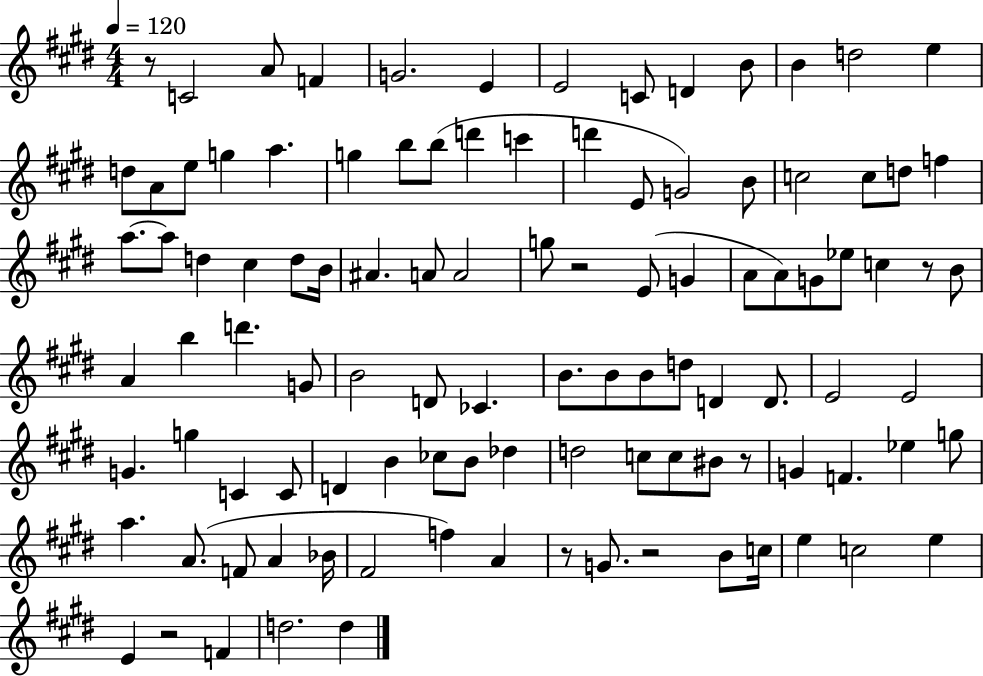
{
  \clef treble
  \numericTimeSignature
  \time 4/4
  \key e \major
  \tempo 4 = 120
  r8 c'2 a'8 f'4 | g'2. e'4 | e'2 c'8 d'4 b'8 | b'4 d''2 e''4 | \break d''8 a'8 e''8 g''4 a''4. | g''4 b''8 b''8( d'''4 c'''4 | d'''4 e'8 g'2) b'8 | c''2 c''8 d''8 f''4 | \break a''8.~ a''8 d''4 cis''4 d''8 b'16 | ais'4. a'8 a'2 | g''8 r2 e'8( g'4 | a'8 a'8) g'8 ees''8 c''4 r8 b'8 | \break a'4 b''4 d'''4. g'8 | b'2 d'8 ces'4. | b'8. b'8 b'8 d''8 d'4 d'8. | e'2 e'2 | \break g'4. g''4 c'4 c'8 | d'4 b'4 ces''8 b'8 des''4 | d''2 c''8 c''8 bis'8 r8 | g'4 f'4. ees''4 g''8 | \break a''4. a'8.( f'8 a'4 bes'16 | fis'2 f''4) a'4 | r8 g'8. r2 b'8 c''16 | e''4 c''2 e''4 | \break e'4 r2 f'4 | d''2. d''4 | \bar "|."
}